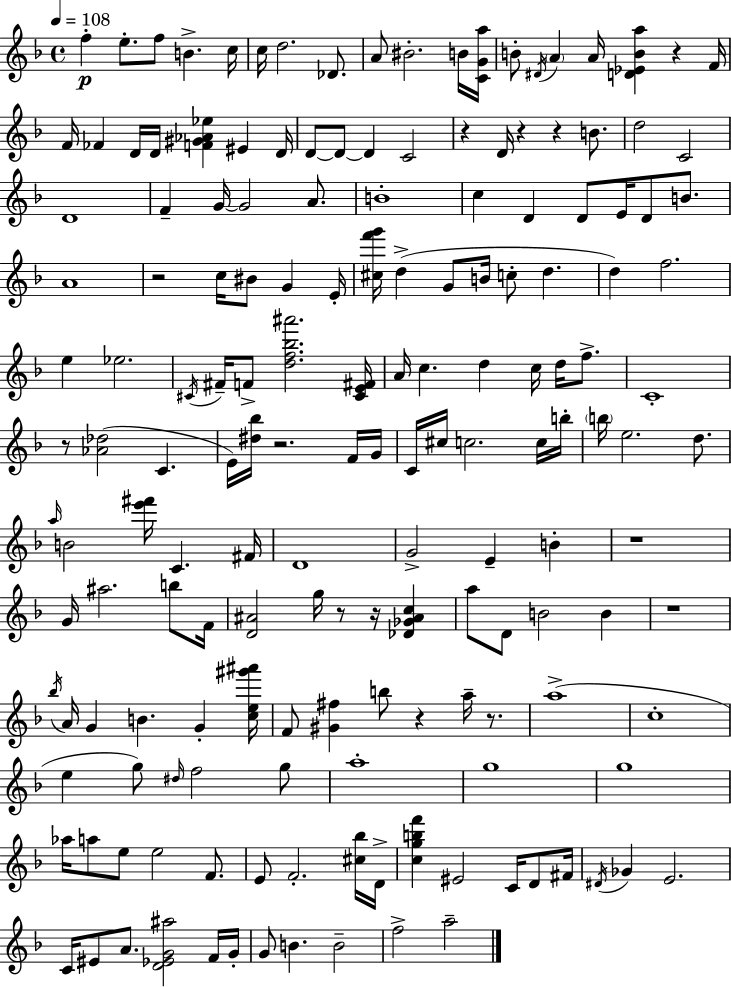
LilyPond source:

{
  \clef treble
  \time 4/4
  \defaultTimeSignature
  \key d \minor
  \tempo 4 = 108
  f''4-.\p e''8.-. f''8 b'4.-> c''16 | c''16 d''2. des'8. | a'8 bis'2.-. b'16 <c' g' a''>16 | b'8-. \acciaccatura { dis'16 } \parenthesize a'4 a'16 <d' ees' b' a''>4 r4 f'16 | \break f'16 fes'4 d'16 d'16 <f' gis' aes' ees''>4 eis'4 d'16 | d'8~ d'8~ d'4 c'2 | r4 d'16 r4 r4 b'8. | d''2 c'2 | \break d'1 | f'4-- g'16~ g'2 a'8. | b'1-. | c''4 d'4 d'8 e'16 d'8 b'8. | \break a'1 | r2 c''16 bis'8 g'4 e'16-. | <cis'' f''' g'''>16 d''4->( g'8 b'16 c''8-. d''4. | d''4) f''2. | \break e''4 ees''2. | \acciaccatura { cis'16 } fis'16-- f'8-> <d'' f'' bes'' ais'''>2. <cis' e' fis'>16 | a'16 c''4. d''4 c''16 d''16 f''8.-> | c'1-. | \break r8 <aes' des''>2( c'4. | e'16) <dis'' bes''>16 r2. f'16 g'16 | c'16 cis''16 c''2. c''16 b''16-. | \parenthesize b''16 e''2. d''8. | \break \grace { a''16 } b'2 <e''' fis'''>16 c'4. fis'16 | d'1 | g'2-> e'4-- b'4-. | r1 | \break g'16 ais''2. b''8 f'16 | <d' ais'>2 g''16 r8 r16 <des' ges' ais' c''>4 | a''8 d'8 b'2 b'4 | r1 | \break \acciaccatura { bes''16 } a'16 g'4 b'4. g'4-. <c'' e'' gis''' ais'''>16 | f'8 <gis' fis''>4 b''8 r4 a''16-- r8. | a''1->( | c''1-. | \break e''4 g''8) \grace { dis''16 } f''2 g''8 | a''1-. | g''1 | g''1 | \break aes''16 a''8 e''8 e''2 f'8. | e'8 f'2.-. <cis'' bes''>16 d'16-> | <c'' g'' b'' f'''>4 eis'2 c'16 d'8 fis'16 | \acciaccatura { dis'16 } ges'4 e'2. | \break c'16 eis'8 a'8. <d' ees' g' ais''>2 f'16 g'16-. | g'8 b'4. b'2-- | f''2-> a''2-- | \bar "|."
}